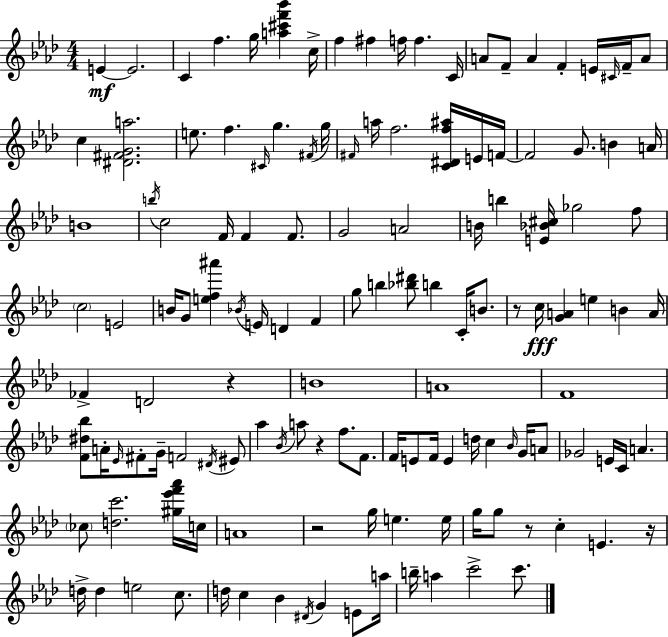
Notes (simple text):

E4/q E4/h. C4/q F5/q. G5/s [A5,C#6,F6,Bb6]/q C5/s F5/q F#5/q F5/s F5/q. C4/s A4/e F4/e A4/q F4/q E4/s {C#4/s} F4/s A4/e C5/q [D#4,F#4,G4,A5]/h. E5/e. F5/q. {C#4/s} G5/q. {F#4/s} G5/s {F#4/s} A5/s F5/h. [C4,D#4,F5,A#5]/s E4/s F4/s F4/h G4/e. B4/q A4/s B4/w {B5/s} C5/h F4/s F4/q F4/e. G4/h A4/h B4/s B5/q [E4,Bb4,C#5]/s Gb5/h F5/e C5/h E4/h B4/s G4/e [E5,F5,A#6]/q {Bb4/s} E4/s D4/q F4/q G5/e B5/q [Bb5,D#6]/e B5/q C4/s B4/e. R/e C5/s [G4,A4]/q E5/q B4/q A4/s Fb4/q D4/h R/q B4/w A4/w F4/w [F4,D#5,Bb5]/e A4/s {Eb4/s} F#4/e G4/s F4/h {D#4/s} E#4/e Ab5/q {Bb4/s} A5/e R/q F5/e. F4/e. F4/s E4/e F4/s E4/q D5/s C5/q {Bb4/s} G4/s A4/e Gb4/h E4/s C4/s A4/q. Cb5/e [D5,C6]/h. [G#5,Eb6,F6,Ab6]/s C5/s A4/w R/h G5/s E5/q. E5/s G5/s G5/e R/e C5/q E4/q. R/s D5/s D5/q E5/h C5/e. D5/s C5/q Bb4/q {D#4/s} G4/q E4/e A5/s B5/s A5/q C6/h C6/e.